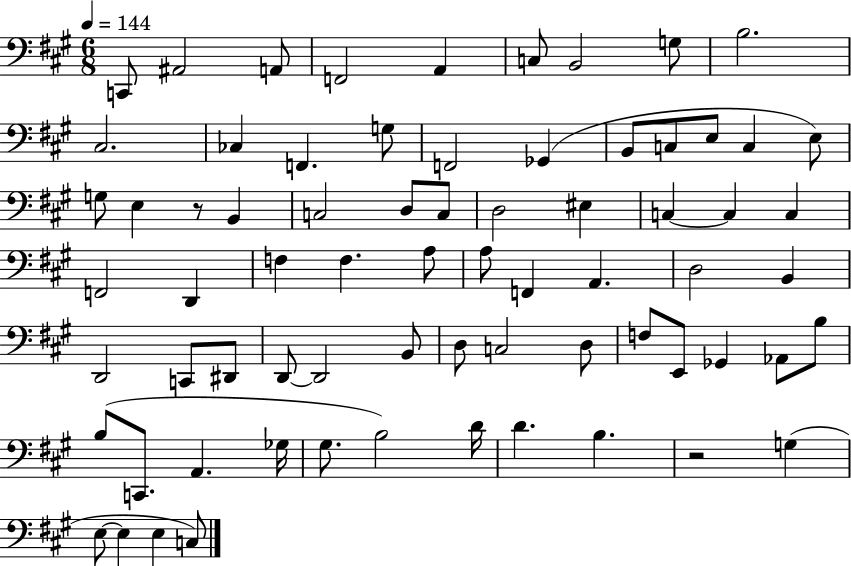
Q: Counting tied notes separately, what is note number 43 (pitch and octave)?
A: C2